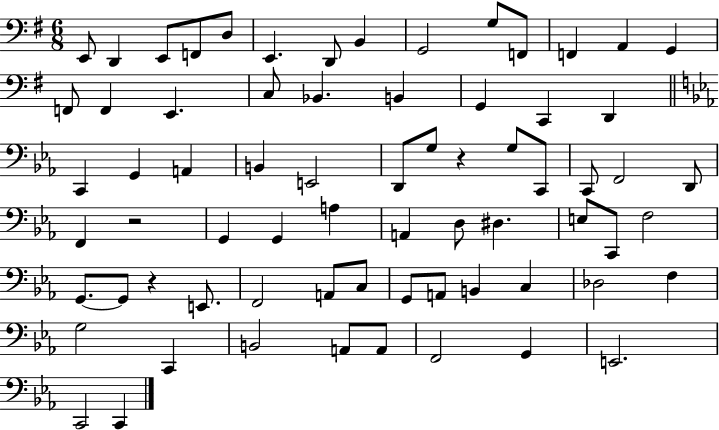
X:1
T:
M:6/8
L:1/8
K:G clef=bass
E,, D,,2 E,, =F,, D, | E,,3 D,, B,,2 | G,,4 G, =F,, | =F,,2 A,,2 G,,2 |
=F,, =F,,2 E,,3 | C, _B,,3 =B,,2 | G,,2 C,,2 D,,2 ||
K:Cm clef=bass
C,,2 G,,2 =A,,2 | =B,,2 =E,,4 | D,, G, z2 G, C,, | C,, F,,4 D,, |
F,,2 z4 | G,,2 G,,2 =A,2 | =A,,2 D, ^D,3 | =E, C,, F,4 |
G,,3/2- G,, z2 =E,,3/2 | F,,4 =A,, C, | G,, =A,, =B,,2 C,2 | _D,4 F,2 |
G,4 C,,2 | =B,,4 =A,, =A,, | F,,4 G,,2 | =E,,6 |
C,,4 C,,2 |]